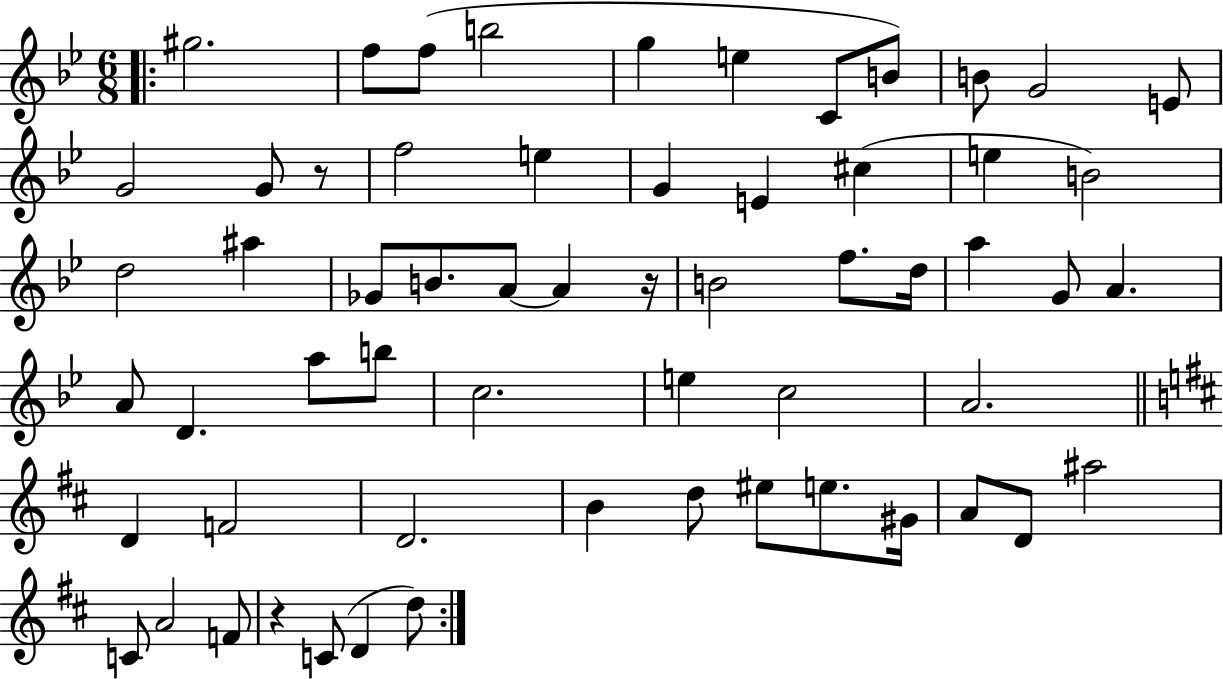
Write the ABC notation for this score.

X:1
T:
M:6/8
L:1/8
K:Bb
|: ^g6 | f (f =b4 | g2 =e2 C =B) | =B G4 =E |
G4 G z | f4 =e2 | G2 =E2 (^c2 | =e2 =B4) |
d4 ^a2 | _G =B3/2 A- A2 z/2 | =B4 f3/2 d/2 | a2 G A3 |
A D3 a =b | c6 | =e2 c4 | A6 ||
K:D
D2 =F4 | D6 | B2 d ^e =e3/2 ^G/2 | A D ^a4 |
=C A4 =F | z2 (=C D2 d) :|